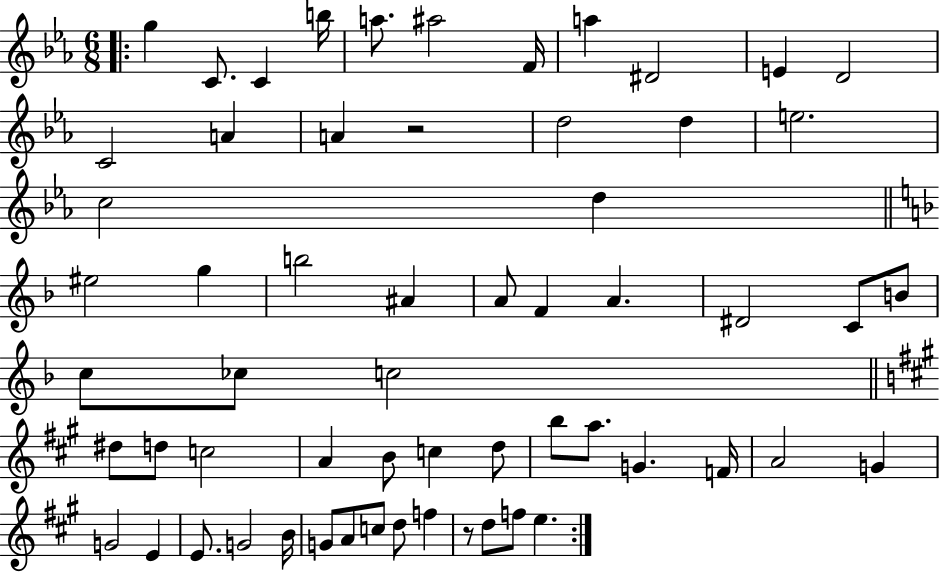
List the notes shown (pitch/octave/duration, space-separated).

G5/q C4/e. C4/q B5/s A5/e. A#5/h F4/s A5/q D#4/h E4/q D4/h C4/h A4/q A4/q R/h D5/h D5/q E5/h. C5/h D5/q E#5/h G5/q B5/h A#4/q A4/e F4/q A4/q. D#4/h C4/e B4/e C5/e Cb5/e C5/h D#5/e D5/e C5/h A4/q B4/e C5/q D5/e B5/e A5/e. G4/q. F4/s A4/h G4/q G4/h E4/q E4/e. G4/h B4/s G4/e A4/e C5/e D5/e F5/q R/e D5/e F5/e E5/q.